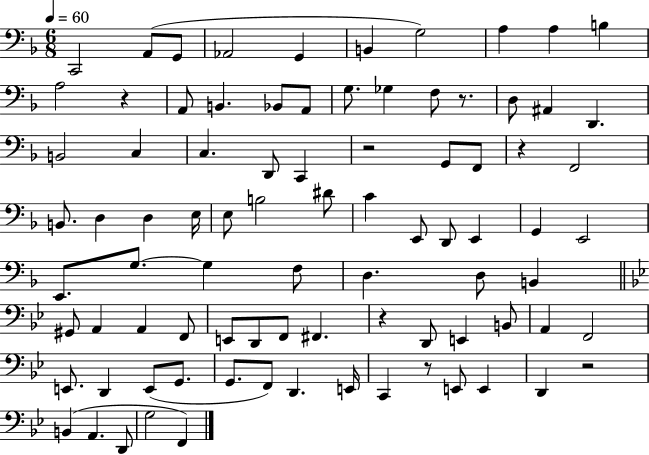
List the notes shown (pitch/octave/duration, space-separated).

C2/h A2/e G2/e Ab2/h G2/q B2/q G3/h A3/q A3/q B3/q A3/h R/q A2/e B2/q. Bb2/e A2/e G3/e. Gb3/q F3/e R/e. D3/e A#2/q D2/q. B2/h C3/q C3/q. D2/e C2/q R/h G2/e F2/e R/q F2/h B2/e. D3/q D3/q E3/s E3/e B3/h D#4/e C4/q E2/e D2/e E2/q G2/q E2/h E2/e. G3/e. G3/q F3/e D3/q. D3/e B2/q G#2/e A2/q A2/q F2/e E2/e D2/e F2/e F#2/q. R/q D2/e E2/q B2/e A2/q F2/h E2/e. D2/q E2/e G2/e. G2/e. F2/e D2/q. E2/s C2/q R/e E2/e E2/q D2/q R/h B2/q A2/q. D2/e G3/h F2/q